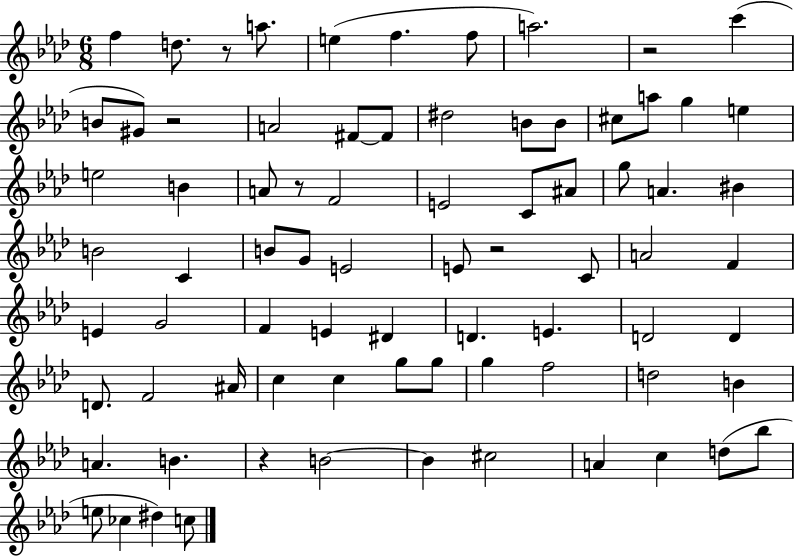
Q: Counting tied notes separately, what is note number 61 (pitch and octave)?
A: B4